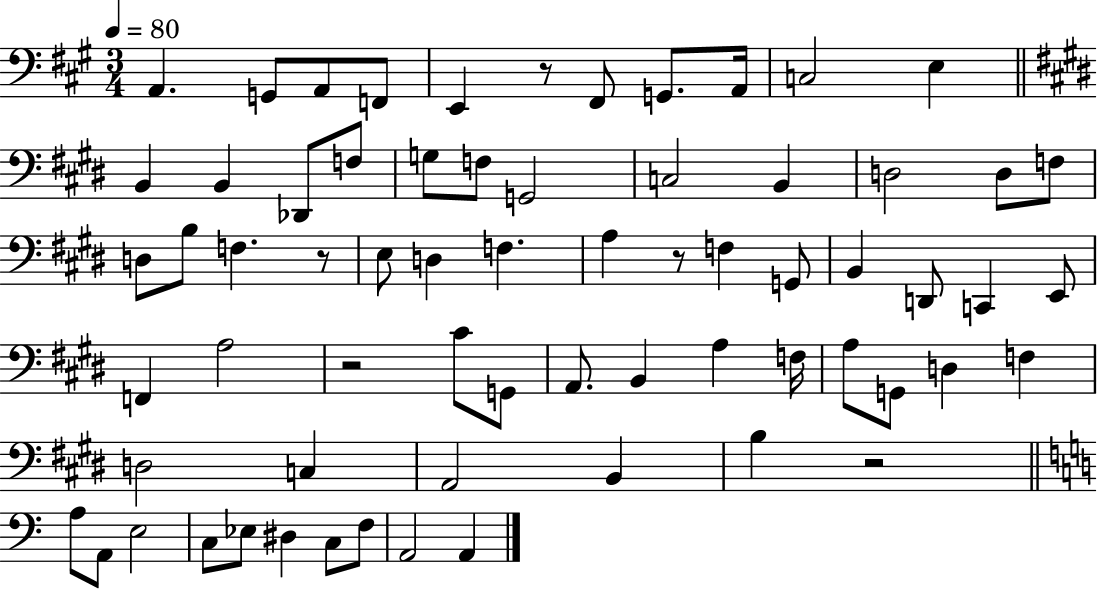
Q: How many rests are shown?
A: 5